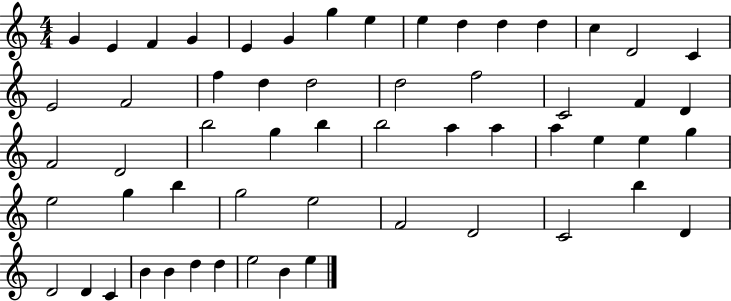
{
  \clef treble
  \numericTimeSignature
  \time 4/4
  \key c \major
  g'4 e'4 f'4 g'4 | e'4 g'4 g''4 e''4 | e''4 d''4 d''4 d''4 | c''4 d'2 c'4 | \break e'2 f'2 | f''4 d''4 d''2 | d''2 f''2 | c'2 f'4 d'4 | \break f'2 d'2 | b''2 g''4 b''4 | b''2 a''4 a''4 | a''4 e''4 e''4 g''4 | \break e''2 g''4 b''4 | g''2 e''2 | f'2 d'2 | c'2 b''4 d'4 | \break d'2 d'4 c'4 | b'4 b'4 d''4 d''4 | e''2 b'4 e''4 | \bar "|."
}